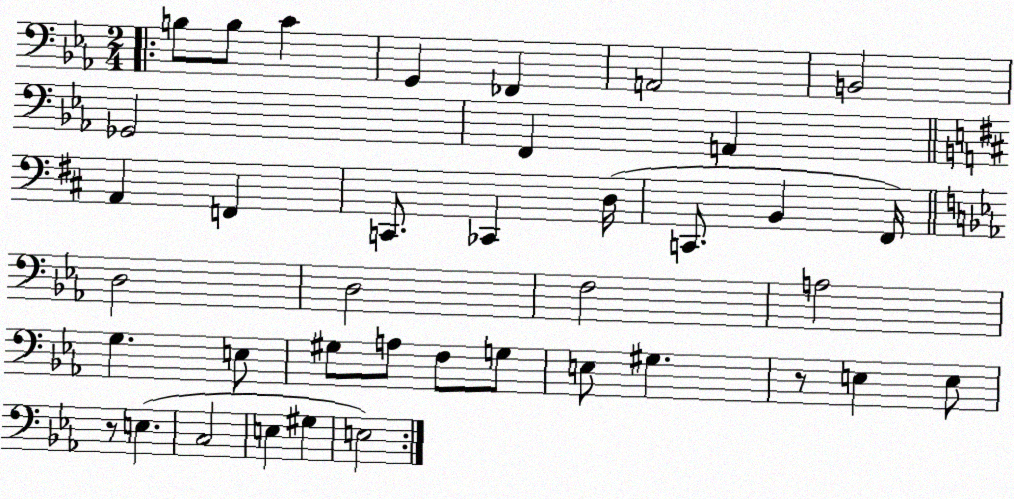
X:1
T:
M:2/4
L:1/8
K:Eb clef=bass
|: =B, =B, C2 | G,,2 _F,,2 | =A,,4 | =B,,4 |
_G,,4 | F,,2 =A,,2 ||
K:D clef=bass
A,,2 =F,,2 | =C,,3/2 _C,,2 (D,/2 | =C,,3/2 B,,2 F,,/2) ||
K:Cm clef=bass
D,4 | D,4 | F,4 | =A,4 |
G,3 =E, | ^G, =A, F, =G, | =E, ^G,3 | z =E,2 =E, |
z (=E,3 | C,4 | =E,2 ^G,2 | =E,4) :|